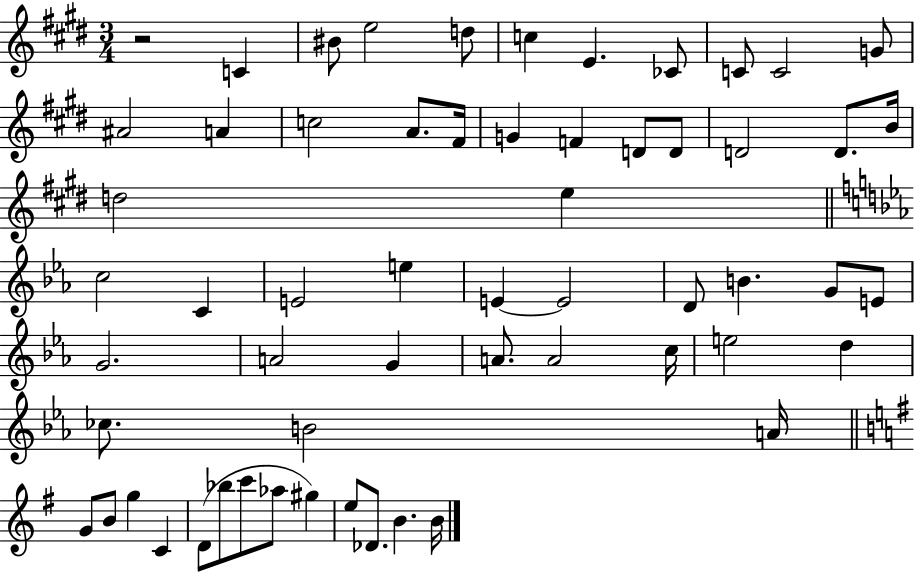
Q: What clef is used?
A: treble